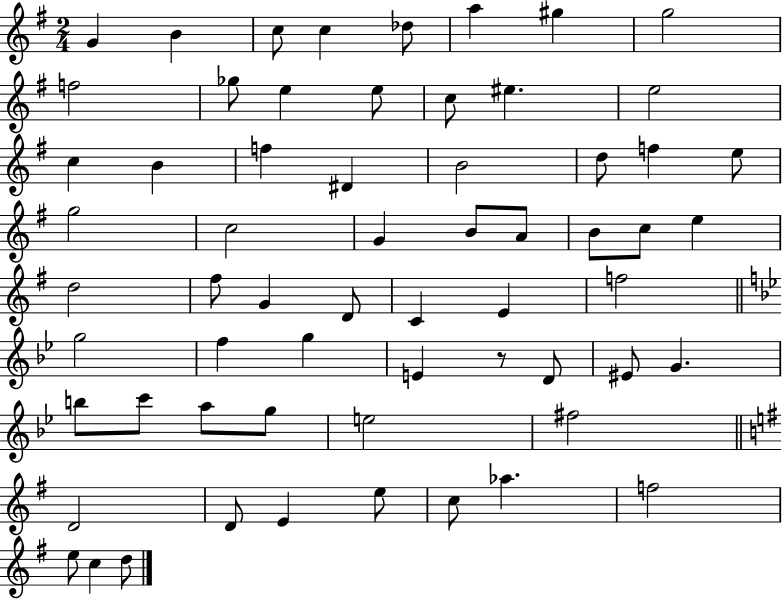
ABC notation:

X:1
T:
M:2/4
L:1/8
K:G
G2 B2 | c c2 _d | a2 ^g2 | g4 |
=f4 | _g e2 e | c ^e3 | e4 |
c2 B2 | =f2 ^D2 | B4 | d =f2 e |
g4 | c4 | G2 B A | B c e2 |
d4 | f G2 D | C2 E2 | =f4 ||
K:Bb
g4 | f2 g2 | =E2 z D | ^E G3 |
=b c' a g | =e4 | ^f4 ||
K:G
D4 | D E2 e | c _a3 | =f4 |
e c2 d |]